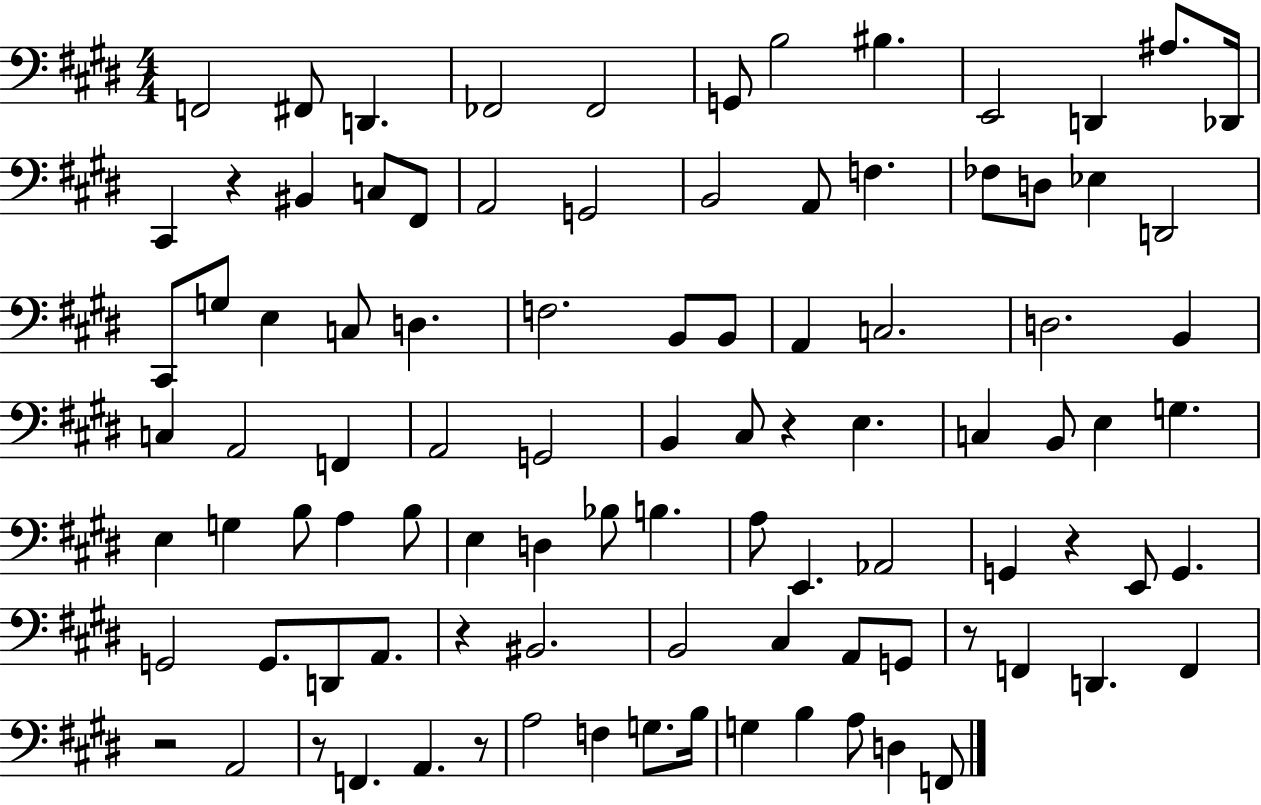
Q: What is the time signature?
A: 4/4